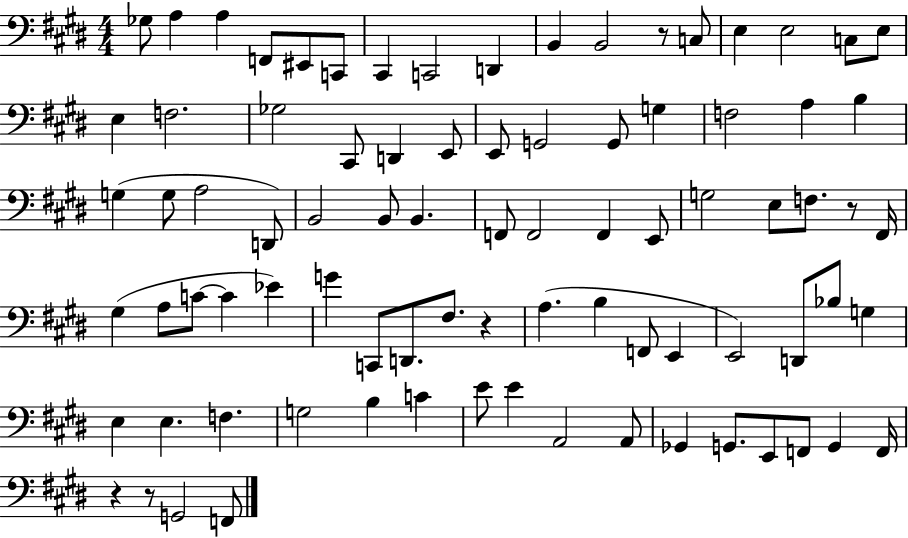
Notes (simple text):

Gb3/e A3/q A3/q F2/e E#2/e C2/e C#2/q C2/h D2/q B2/q B2/h R/e C3/e E3/q E3/h C3/e E3/e E3/q F3/h. Gb3/h C#2/e D2/q E2/e E2/e G2/h G2/e G3/q F3/h A3/q B3/q G3/q G3/e A3/h D2/e B2/h B2/e B2/q. F2/e F2/h F2/q E2/e G3/h E3/e F3/e. R/e F#2/s G#3/q A3/e C4/e C4/q Eb4/q G4/q C2/e D2/e. F#3/e. R/q A3/q. B3/q F2/e E2/q E2/h D2/e Bb3/e G3/q E3/q E3/q. F3/q. G3/h B3/q C4/q E4/e E4/q A2/h A2/e Gb2/q G2/e. E2/e F2/e G2/q F2/s R/q R/e G2/h F2/e